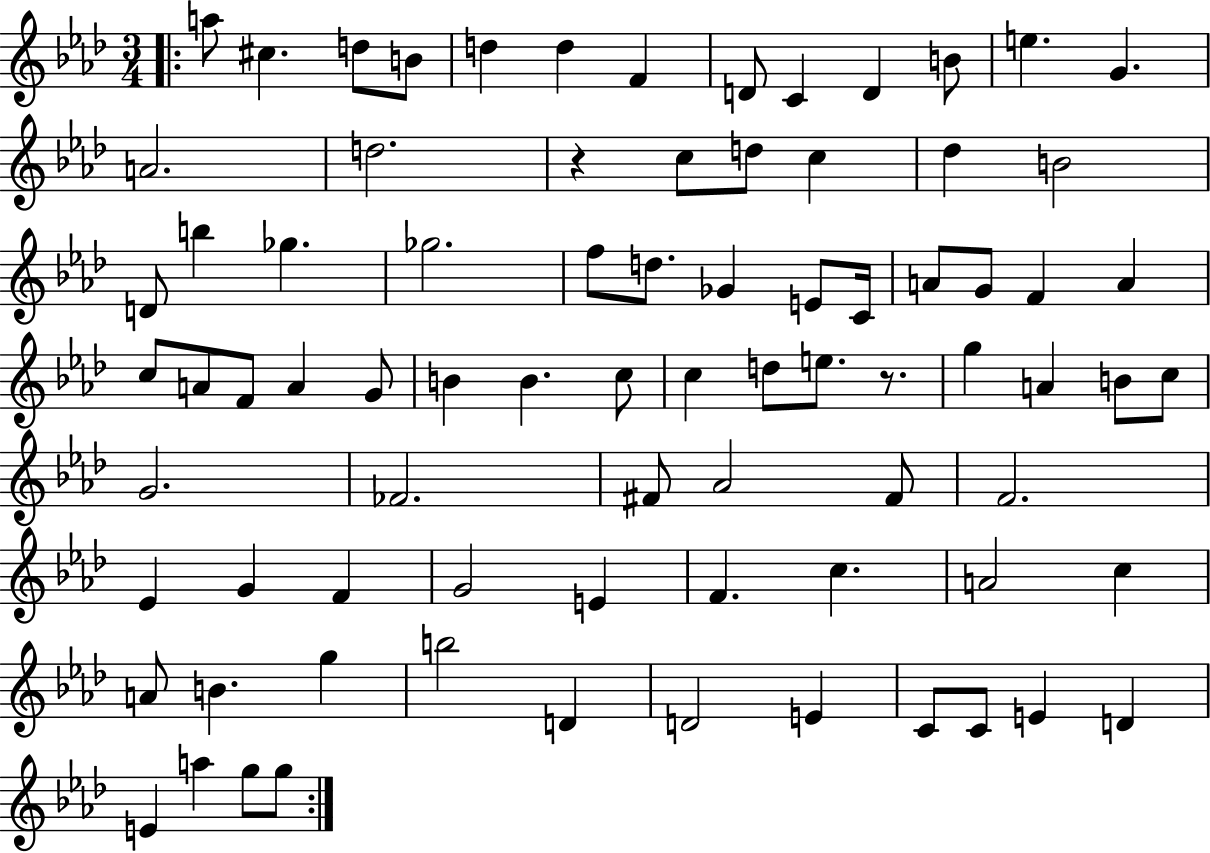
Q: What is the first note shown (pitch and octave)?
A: A5